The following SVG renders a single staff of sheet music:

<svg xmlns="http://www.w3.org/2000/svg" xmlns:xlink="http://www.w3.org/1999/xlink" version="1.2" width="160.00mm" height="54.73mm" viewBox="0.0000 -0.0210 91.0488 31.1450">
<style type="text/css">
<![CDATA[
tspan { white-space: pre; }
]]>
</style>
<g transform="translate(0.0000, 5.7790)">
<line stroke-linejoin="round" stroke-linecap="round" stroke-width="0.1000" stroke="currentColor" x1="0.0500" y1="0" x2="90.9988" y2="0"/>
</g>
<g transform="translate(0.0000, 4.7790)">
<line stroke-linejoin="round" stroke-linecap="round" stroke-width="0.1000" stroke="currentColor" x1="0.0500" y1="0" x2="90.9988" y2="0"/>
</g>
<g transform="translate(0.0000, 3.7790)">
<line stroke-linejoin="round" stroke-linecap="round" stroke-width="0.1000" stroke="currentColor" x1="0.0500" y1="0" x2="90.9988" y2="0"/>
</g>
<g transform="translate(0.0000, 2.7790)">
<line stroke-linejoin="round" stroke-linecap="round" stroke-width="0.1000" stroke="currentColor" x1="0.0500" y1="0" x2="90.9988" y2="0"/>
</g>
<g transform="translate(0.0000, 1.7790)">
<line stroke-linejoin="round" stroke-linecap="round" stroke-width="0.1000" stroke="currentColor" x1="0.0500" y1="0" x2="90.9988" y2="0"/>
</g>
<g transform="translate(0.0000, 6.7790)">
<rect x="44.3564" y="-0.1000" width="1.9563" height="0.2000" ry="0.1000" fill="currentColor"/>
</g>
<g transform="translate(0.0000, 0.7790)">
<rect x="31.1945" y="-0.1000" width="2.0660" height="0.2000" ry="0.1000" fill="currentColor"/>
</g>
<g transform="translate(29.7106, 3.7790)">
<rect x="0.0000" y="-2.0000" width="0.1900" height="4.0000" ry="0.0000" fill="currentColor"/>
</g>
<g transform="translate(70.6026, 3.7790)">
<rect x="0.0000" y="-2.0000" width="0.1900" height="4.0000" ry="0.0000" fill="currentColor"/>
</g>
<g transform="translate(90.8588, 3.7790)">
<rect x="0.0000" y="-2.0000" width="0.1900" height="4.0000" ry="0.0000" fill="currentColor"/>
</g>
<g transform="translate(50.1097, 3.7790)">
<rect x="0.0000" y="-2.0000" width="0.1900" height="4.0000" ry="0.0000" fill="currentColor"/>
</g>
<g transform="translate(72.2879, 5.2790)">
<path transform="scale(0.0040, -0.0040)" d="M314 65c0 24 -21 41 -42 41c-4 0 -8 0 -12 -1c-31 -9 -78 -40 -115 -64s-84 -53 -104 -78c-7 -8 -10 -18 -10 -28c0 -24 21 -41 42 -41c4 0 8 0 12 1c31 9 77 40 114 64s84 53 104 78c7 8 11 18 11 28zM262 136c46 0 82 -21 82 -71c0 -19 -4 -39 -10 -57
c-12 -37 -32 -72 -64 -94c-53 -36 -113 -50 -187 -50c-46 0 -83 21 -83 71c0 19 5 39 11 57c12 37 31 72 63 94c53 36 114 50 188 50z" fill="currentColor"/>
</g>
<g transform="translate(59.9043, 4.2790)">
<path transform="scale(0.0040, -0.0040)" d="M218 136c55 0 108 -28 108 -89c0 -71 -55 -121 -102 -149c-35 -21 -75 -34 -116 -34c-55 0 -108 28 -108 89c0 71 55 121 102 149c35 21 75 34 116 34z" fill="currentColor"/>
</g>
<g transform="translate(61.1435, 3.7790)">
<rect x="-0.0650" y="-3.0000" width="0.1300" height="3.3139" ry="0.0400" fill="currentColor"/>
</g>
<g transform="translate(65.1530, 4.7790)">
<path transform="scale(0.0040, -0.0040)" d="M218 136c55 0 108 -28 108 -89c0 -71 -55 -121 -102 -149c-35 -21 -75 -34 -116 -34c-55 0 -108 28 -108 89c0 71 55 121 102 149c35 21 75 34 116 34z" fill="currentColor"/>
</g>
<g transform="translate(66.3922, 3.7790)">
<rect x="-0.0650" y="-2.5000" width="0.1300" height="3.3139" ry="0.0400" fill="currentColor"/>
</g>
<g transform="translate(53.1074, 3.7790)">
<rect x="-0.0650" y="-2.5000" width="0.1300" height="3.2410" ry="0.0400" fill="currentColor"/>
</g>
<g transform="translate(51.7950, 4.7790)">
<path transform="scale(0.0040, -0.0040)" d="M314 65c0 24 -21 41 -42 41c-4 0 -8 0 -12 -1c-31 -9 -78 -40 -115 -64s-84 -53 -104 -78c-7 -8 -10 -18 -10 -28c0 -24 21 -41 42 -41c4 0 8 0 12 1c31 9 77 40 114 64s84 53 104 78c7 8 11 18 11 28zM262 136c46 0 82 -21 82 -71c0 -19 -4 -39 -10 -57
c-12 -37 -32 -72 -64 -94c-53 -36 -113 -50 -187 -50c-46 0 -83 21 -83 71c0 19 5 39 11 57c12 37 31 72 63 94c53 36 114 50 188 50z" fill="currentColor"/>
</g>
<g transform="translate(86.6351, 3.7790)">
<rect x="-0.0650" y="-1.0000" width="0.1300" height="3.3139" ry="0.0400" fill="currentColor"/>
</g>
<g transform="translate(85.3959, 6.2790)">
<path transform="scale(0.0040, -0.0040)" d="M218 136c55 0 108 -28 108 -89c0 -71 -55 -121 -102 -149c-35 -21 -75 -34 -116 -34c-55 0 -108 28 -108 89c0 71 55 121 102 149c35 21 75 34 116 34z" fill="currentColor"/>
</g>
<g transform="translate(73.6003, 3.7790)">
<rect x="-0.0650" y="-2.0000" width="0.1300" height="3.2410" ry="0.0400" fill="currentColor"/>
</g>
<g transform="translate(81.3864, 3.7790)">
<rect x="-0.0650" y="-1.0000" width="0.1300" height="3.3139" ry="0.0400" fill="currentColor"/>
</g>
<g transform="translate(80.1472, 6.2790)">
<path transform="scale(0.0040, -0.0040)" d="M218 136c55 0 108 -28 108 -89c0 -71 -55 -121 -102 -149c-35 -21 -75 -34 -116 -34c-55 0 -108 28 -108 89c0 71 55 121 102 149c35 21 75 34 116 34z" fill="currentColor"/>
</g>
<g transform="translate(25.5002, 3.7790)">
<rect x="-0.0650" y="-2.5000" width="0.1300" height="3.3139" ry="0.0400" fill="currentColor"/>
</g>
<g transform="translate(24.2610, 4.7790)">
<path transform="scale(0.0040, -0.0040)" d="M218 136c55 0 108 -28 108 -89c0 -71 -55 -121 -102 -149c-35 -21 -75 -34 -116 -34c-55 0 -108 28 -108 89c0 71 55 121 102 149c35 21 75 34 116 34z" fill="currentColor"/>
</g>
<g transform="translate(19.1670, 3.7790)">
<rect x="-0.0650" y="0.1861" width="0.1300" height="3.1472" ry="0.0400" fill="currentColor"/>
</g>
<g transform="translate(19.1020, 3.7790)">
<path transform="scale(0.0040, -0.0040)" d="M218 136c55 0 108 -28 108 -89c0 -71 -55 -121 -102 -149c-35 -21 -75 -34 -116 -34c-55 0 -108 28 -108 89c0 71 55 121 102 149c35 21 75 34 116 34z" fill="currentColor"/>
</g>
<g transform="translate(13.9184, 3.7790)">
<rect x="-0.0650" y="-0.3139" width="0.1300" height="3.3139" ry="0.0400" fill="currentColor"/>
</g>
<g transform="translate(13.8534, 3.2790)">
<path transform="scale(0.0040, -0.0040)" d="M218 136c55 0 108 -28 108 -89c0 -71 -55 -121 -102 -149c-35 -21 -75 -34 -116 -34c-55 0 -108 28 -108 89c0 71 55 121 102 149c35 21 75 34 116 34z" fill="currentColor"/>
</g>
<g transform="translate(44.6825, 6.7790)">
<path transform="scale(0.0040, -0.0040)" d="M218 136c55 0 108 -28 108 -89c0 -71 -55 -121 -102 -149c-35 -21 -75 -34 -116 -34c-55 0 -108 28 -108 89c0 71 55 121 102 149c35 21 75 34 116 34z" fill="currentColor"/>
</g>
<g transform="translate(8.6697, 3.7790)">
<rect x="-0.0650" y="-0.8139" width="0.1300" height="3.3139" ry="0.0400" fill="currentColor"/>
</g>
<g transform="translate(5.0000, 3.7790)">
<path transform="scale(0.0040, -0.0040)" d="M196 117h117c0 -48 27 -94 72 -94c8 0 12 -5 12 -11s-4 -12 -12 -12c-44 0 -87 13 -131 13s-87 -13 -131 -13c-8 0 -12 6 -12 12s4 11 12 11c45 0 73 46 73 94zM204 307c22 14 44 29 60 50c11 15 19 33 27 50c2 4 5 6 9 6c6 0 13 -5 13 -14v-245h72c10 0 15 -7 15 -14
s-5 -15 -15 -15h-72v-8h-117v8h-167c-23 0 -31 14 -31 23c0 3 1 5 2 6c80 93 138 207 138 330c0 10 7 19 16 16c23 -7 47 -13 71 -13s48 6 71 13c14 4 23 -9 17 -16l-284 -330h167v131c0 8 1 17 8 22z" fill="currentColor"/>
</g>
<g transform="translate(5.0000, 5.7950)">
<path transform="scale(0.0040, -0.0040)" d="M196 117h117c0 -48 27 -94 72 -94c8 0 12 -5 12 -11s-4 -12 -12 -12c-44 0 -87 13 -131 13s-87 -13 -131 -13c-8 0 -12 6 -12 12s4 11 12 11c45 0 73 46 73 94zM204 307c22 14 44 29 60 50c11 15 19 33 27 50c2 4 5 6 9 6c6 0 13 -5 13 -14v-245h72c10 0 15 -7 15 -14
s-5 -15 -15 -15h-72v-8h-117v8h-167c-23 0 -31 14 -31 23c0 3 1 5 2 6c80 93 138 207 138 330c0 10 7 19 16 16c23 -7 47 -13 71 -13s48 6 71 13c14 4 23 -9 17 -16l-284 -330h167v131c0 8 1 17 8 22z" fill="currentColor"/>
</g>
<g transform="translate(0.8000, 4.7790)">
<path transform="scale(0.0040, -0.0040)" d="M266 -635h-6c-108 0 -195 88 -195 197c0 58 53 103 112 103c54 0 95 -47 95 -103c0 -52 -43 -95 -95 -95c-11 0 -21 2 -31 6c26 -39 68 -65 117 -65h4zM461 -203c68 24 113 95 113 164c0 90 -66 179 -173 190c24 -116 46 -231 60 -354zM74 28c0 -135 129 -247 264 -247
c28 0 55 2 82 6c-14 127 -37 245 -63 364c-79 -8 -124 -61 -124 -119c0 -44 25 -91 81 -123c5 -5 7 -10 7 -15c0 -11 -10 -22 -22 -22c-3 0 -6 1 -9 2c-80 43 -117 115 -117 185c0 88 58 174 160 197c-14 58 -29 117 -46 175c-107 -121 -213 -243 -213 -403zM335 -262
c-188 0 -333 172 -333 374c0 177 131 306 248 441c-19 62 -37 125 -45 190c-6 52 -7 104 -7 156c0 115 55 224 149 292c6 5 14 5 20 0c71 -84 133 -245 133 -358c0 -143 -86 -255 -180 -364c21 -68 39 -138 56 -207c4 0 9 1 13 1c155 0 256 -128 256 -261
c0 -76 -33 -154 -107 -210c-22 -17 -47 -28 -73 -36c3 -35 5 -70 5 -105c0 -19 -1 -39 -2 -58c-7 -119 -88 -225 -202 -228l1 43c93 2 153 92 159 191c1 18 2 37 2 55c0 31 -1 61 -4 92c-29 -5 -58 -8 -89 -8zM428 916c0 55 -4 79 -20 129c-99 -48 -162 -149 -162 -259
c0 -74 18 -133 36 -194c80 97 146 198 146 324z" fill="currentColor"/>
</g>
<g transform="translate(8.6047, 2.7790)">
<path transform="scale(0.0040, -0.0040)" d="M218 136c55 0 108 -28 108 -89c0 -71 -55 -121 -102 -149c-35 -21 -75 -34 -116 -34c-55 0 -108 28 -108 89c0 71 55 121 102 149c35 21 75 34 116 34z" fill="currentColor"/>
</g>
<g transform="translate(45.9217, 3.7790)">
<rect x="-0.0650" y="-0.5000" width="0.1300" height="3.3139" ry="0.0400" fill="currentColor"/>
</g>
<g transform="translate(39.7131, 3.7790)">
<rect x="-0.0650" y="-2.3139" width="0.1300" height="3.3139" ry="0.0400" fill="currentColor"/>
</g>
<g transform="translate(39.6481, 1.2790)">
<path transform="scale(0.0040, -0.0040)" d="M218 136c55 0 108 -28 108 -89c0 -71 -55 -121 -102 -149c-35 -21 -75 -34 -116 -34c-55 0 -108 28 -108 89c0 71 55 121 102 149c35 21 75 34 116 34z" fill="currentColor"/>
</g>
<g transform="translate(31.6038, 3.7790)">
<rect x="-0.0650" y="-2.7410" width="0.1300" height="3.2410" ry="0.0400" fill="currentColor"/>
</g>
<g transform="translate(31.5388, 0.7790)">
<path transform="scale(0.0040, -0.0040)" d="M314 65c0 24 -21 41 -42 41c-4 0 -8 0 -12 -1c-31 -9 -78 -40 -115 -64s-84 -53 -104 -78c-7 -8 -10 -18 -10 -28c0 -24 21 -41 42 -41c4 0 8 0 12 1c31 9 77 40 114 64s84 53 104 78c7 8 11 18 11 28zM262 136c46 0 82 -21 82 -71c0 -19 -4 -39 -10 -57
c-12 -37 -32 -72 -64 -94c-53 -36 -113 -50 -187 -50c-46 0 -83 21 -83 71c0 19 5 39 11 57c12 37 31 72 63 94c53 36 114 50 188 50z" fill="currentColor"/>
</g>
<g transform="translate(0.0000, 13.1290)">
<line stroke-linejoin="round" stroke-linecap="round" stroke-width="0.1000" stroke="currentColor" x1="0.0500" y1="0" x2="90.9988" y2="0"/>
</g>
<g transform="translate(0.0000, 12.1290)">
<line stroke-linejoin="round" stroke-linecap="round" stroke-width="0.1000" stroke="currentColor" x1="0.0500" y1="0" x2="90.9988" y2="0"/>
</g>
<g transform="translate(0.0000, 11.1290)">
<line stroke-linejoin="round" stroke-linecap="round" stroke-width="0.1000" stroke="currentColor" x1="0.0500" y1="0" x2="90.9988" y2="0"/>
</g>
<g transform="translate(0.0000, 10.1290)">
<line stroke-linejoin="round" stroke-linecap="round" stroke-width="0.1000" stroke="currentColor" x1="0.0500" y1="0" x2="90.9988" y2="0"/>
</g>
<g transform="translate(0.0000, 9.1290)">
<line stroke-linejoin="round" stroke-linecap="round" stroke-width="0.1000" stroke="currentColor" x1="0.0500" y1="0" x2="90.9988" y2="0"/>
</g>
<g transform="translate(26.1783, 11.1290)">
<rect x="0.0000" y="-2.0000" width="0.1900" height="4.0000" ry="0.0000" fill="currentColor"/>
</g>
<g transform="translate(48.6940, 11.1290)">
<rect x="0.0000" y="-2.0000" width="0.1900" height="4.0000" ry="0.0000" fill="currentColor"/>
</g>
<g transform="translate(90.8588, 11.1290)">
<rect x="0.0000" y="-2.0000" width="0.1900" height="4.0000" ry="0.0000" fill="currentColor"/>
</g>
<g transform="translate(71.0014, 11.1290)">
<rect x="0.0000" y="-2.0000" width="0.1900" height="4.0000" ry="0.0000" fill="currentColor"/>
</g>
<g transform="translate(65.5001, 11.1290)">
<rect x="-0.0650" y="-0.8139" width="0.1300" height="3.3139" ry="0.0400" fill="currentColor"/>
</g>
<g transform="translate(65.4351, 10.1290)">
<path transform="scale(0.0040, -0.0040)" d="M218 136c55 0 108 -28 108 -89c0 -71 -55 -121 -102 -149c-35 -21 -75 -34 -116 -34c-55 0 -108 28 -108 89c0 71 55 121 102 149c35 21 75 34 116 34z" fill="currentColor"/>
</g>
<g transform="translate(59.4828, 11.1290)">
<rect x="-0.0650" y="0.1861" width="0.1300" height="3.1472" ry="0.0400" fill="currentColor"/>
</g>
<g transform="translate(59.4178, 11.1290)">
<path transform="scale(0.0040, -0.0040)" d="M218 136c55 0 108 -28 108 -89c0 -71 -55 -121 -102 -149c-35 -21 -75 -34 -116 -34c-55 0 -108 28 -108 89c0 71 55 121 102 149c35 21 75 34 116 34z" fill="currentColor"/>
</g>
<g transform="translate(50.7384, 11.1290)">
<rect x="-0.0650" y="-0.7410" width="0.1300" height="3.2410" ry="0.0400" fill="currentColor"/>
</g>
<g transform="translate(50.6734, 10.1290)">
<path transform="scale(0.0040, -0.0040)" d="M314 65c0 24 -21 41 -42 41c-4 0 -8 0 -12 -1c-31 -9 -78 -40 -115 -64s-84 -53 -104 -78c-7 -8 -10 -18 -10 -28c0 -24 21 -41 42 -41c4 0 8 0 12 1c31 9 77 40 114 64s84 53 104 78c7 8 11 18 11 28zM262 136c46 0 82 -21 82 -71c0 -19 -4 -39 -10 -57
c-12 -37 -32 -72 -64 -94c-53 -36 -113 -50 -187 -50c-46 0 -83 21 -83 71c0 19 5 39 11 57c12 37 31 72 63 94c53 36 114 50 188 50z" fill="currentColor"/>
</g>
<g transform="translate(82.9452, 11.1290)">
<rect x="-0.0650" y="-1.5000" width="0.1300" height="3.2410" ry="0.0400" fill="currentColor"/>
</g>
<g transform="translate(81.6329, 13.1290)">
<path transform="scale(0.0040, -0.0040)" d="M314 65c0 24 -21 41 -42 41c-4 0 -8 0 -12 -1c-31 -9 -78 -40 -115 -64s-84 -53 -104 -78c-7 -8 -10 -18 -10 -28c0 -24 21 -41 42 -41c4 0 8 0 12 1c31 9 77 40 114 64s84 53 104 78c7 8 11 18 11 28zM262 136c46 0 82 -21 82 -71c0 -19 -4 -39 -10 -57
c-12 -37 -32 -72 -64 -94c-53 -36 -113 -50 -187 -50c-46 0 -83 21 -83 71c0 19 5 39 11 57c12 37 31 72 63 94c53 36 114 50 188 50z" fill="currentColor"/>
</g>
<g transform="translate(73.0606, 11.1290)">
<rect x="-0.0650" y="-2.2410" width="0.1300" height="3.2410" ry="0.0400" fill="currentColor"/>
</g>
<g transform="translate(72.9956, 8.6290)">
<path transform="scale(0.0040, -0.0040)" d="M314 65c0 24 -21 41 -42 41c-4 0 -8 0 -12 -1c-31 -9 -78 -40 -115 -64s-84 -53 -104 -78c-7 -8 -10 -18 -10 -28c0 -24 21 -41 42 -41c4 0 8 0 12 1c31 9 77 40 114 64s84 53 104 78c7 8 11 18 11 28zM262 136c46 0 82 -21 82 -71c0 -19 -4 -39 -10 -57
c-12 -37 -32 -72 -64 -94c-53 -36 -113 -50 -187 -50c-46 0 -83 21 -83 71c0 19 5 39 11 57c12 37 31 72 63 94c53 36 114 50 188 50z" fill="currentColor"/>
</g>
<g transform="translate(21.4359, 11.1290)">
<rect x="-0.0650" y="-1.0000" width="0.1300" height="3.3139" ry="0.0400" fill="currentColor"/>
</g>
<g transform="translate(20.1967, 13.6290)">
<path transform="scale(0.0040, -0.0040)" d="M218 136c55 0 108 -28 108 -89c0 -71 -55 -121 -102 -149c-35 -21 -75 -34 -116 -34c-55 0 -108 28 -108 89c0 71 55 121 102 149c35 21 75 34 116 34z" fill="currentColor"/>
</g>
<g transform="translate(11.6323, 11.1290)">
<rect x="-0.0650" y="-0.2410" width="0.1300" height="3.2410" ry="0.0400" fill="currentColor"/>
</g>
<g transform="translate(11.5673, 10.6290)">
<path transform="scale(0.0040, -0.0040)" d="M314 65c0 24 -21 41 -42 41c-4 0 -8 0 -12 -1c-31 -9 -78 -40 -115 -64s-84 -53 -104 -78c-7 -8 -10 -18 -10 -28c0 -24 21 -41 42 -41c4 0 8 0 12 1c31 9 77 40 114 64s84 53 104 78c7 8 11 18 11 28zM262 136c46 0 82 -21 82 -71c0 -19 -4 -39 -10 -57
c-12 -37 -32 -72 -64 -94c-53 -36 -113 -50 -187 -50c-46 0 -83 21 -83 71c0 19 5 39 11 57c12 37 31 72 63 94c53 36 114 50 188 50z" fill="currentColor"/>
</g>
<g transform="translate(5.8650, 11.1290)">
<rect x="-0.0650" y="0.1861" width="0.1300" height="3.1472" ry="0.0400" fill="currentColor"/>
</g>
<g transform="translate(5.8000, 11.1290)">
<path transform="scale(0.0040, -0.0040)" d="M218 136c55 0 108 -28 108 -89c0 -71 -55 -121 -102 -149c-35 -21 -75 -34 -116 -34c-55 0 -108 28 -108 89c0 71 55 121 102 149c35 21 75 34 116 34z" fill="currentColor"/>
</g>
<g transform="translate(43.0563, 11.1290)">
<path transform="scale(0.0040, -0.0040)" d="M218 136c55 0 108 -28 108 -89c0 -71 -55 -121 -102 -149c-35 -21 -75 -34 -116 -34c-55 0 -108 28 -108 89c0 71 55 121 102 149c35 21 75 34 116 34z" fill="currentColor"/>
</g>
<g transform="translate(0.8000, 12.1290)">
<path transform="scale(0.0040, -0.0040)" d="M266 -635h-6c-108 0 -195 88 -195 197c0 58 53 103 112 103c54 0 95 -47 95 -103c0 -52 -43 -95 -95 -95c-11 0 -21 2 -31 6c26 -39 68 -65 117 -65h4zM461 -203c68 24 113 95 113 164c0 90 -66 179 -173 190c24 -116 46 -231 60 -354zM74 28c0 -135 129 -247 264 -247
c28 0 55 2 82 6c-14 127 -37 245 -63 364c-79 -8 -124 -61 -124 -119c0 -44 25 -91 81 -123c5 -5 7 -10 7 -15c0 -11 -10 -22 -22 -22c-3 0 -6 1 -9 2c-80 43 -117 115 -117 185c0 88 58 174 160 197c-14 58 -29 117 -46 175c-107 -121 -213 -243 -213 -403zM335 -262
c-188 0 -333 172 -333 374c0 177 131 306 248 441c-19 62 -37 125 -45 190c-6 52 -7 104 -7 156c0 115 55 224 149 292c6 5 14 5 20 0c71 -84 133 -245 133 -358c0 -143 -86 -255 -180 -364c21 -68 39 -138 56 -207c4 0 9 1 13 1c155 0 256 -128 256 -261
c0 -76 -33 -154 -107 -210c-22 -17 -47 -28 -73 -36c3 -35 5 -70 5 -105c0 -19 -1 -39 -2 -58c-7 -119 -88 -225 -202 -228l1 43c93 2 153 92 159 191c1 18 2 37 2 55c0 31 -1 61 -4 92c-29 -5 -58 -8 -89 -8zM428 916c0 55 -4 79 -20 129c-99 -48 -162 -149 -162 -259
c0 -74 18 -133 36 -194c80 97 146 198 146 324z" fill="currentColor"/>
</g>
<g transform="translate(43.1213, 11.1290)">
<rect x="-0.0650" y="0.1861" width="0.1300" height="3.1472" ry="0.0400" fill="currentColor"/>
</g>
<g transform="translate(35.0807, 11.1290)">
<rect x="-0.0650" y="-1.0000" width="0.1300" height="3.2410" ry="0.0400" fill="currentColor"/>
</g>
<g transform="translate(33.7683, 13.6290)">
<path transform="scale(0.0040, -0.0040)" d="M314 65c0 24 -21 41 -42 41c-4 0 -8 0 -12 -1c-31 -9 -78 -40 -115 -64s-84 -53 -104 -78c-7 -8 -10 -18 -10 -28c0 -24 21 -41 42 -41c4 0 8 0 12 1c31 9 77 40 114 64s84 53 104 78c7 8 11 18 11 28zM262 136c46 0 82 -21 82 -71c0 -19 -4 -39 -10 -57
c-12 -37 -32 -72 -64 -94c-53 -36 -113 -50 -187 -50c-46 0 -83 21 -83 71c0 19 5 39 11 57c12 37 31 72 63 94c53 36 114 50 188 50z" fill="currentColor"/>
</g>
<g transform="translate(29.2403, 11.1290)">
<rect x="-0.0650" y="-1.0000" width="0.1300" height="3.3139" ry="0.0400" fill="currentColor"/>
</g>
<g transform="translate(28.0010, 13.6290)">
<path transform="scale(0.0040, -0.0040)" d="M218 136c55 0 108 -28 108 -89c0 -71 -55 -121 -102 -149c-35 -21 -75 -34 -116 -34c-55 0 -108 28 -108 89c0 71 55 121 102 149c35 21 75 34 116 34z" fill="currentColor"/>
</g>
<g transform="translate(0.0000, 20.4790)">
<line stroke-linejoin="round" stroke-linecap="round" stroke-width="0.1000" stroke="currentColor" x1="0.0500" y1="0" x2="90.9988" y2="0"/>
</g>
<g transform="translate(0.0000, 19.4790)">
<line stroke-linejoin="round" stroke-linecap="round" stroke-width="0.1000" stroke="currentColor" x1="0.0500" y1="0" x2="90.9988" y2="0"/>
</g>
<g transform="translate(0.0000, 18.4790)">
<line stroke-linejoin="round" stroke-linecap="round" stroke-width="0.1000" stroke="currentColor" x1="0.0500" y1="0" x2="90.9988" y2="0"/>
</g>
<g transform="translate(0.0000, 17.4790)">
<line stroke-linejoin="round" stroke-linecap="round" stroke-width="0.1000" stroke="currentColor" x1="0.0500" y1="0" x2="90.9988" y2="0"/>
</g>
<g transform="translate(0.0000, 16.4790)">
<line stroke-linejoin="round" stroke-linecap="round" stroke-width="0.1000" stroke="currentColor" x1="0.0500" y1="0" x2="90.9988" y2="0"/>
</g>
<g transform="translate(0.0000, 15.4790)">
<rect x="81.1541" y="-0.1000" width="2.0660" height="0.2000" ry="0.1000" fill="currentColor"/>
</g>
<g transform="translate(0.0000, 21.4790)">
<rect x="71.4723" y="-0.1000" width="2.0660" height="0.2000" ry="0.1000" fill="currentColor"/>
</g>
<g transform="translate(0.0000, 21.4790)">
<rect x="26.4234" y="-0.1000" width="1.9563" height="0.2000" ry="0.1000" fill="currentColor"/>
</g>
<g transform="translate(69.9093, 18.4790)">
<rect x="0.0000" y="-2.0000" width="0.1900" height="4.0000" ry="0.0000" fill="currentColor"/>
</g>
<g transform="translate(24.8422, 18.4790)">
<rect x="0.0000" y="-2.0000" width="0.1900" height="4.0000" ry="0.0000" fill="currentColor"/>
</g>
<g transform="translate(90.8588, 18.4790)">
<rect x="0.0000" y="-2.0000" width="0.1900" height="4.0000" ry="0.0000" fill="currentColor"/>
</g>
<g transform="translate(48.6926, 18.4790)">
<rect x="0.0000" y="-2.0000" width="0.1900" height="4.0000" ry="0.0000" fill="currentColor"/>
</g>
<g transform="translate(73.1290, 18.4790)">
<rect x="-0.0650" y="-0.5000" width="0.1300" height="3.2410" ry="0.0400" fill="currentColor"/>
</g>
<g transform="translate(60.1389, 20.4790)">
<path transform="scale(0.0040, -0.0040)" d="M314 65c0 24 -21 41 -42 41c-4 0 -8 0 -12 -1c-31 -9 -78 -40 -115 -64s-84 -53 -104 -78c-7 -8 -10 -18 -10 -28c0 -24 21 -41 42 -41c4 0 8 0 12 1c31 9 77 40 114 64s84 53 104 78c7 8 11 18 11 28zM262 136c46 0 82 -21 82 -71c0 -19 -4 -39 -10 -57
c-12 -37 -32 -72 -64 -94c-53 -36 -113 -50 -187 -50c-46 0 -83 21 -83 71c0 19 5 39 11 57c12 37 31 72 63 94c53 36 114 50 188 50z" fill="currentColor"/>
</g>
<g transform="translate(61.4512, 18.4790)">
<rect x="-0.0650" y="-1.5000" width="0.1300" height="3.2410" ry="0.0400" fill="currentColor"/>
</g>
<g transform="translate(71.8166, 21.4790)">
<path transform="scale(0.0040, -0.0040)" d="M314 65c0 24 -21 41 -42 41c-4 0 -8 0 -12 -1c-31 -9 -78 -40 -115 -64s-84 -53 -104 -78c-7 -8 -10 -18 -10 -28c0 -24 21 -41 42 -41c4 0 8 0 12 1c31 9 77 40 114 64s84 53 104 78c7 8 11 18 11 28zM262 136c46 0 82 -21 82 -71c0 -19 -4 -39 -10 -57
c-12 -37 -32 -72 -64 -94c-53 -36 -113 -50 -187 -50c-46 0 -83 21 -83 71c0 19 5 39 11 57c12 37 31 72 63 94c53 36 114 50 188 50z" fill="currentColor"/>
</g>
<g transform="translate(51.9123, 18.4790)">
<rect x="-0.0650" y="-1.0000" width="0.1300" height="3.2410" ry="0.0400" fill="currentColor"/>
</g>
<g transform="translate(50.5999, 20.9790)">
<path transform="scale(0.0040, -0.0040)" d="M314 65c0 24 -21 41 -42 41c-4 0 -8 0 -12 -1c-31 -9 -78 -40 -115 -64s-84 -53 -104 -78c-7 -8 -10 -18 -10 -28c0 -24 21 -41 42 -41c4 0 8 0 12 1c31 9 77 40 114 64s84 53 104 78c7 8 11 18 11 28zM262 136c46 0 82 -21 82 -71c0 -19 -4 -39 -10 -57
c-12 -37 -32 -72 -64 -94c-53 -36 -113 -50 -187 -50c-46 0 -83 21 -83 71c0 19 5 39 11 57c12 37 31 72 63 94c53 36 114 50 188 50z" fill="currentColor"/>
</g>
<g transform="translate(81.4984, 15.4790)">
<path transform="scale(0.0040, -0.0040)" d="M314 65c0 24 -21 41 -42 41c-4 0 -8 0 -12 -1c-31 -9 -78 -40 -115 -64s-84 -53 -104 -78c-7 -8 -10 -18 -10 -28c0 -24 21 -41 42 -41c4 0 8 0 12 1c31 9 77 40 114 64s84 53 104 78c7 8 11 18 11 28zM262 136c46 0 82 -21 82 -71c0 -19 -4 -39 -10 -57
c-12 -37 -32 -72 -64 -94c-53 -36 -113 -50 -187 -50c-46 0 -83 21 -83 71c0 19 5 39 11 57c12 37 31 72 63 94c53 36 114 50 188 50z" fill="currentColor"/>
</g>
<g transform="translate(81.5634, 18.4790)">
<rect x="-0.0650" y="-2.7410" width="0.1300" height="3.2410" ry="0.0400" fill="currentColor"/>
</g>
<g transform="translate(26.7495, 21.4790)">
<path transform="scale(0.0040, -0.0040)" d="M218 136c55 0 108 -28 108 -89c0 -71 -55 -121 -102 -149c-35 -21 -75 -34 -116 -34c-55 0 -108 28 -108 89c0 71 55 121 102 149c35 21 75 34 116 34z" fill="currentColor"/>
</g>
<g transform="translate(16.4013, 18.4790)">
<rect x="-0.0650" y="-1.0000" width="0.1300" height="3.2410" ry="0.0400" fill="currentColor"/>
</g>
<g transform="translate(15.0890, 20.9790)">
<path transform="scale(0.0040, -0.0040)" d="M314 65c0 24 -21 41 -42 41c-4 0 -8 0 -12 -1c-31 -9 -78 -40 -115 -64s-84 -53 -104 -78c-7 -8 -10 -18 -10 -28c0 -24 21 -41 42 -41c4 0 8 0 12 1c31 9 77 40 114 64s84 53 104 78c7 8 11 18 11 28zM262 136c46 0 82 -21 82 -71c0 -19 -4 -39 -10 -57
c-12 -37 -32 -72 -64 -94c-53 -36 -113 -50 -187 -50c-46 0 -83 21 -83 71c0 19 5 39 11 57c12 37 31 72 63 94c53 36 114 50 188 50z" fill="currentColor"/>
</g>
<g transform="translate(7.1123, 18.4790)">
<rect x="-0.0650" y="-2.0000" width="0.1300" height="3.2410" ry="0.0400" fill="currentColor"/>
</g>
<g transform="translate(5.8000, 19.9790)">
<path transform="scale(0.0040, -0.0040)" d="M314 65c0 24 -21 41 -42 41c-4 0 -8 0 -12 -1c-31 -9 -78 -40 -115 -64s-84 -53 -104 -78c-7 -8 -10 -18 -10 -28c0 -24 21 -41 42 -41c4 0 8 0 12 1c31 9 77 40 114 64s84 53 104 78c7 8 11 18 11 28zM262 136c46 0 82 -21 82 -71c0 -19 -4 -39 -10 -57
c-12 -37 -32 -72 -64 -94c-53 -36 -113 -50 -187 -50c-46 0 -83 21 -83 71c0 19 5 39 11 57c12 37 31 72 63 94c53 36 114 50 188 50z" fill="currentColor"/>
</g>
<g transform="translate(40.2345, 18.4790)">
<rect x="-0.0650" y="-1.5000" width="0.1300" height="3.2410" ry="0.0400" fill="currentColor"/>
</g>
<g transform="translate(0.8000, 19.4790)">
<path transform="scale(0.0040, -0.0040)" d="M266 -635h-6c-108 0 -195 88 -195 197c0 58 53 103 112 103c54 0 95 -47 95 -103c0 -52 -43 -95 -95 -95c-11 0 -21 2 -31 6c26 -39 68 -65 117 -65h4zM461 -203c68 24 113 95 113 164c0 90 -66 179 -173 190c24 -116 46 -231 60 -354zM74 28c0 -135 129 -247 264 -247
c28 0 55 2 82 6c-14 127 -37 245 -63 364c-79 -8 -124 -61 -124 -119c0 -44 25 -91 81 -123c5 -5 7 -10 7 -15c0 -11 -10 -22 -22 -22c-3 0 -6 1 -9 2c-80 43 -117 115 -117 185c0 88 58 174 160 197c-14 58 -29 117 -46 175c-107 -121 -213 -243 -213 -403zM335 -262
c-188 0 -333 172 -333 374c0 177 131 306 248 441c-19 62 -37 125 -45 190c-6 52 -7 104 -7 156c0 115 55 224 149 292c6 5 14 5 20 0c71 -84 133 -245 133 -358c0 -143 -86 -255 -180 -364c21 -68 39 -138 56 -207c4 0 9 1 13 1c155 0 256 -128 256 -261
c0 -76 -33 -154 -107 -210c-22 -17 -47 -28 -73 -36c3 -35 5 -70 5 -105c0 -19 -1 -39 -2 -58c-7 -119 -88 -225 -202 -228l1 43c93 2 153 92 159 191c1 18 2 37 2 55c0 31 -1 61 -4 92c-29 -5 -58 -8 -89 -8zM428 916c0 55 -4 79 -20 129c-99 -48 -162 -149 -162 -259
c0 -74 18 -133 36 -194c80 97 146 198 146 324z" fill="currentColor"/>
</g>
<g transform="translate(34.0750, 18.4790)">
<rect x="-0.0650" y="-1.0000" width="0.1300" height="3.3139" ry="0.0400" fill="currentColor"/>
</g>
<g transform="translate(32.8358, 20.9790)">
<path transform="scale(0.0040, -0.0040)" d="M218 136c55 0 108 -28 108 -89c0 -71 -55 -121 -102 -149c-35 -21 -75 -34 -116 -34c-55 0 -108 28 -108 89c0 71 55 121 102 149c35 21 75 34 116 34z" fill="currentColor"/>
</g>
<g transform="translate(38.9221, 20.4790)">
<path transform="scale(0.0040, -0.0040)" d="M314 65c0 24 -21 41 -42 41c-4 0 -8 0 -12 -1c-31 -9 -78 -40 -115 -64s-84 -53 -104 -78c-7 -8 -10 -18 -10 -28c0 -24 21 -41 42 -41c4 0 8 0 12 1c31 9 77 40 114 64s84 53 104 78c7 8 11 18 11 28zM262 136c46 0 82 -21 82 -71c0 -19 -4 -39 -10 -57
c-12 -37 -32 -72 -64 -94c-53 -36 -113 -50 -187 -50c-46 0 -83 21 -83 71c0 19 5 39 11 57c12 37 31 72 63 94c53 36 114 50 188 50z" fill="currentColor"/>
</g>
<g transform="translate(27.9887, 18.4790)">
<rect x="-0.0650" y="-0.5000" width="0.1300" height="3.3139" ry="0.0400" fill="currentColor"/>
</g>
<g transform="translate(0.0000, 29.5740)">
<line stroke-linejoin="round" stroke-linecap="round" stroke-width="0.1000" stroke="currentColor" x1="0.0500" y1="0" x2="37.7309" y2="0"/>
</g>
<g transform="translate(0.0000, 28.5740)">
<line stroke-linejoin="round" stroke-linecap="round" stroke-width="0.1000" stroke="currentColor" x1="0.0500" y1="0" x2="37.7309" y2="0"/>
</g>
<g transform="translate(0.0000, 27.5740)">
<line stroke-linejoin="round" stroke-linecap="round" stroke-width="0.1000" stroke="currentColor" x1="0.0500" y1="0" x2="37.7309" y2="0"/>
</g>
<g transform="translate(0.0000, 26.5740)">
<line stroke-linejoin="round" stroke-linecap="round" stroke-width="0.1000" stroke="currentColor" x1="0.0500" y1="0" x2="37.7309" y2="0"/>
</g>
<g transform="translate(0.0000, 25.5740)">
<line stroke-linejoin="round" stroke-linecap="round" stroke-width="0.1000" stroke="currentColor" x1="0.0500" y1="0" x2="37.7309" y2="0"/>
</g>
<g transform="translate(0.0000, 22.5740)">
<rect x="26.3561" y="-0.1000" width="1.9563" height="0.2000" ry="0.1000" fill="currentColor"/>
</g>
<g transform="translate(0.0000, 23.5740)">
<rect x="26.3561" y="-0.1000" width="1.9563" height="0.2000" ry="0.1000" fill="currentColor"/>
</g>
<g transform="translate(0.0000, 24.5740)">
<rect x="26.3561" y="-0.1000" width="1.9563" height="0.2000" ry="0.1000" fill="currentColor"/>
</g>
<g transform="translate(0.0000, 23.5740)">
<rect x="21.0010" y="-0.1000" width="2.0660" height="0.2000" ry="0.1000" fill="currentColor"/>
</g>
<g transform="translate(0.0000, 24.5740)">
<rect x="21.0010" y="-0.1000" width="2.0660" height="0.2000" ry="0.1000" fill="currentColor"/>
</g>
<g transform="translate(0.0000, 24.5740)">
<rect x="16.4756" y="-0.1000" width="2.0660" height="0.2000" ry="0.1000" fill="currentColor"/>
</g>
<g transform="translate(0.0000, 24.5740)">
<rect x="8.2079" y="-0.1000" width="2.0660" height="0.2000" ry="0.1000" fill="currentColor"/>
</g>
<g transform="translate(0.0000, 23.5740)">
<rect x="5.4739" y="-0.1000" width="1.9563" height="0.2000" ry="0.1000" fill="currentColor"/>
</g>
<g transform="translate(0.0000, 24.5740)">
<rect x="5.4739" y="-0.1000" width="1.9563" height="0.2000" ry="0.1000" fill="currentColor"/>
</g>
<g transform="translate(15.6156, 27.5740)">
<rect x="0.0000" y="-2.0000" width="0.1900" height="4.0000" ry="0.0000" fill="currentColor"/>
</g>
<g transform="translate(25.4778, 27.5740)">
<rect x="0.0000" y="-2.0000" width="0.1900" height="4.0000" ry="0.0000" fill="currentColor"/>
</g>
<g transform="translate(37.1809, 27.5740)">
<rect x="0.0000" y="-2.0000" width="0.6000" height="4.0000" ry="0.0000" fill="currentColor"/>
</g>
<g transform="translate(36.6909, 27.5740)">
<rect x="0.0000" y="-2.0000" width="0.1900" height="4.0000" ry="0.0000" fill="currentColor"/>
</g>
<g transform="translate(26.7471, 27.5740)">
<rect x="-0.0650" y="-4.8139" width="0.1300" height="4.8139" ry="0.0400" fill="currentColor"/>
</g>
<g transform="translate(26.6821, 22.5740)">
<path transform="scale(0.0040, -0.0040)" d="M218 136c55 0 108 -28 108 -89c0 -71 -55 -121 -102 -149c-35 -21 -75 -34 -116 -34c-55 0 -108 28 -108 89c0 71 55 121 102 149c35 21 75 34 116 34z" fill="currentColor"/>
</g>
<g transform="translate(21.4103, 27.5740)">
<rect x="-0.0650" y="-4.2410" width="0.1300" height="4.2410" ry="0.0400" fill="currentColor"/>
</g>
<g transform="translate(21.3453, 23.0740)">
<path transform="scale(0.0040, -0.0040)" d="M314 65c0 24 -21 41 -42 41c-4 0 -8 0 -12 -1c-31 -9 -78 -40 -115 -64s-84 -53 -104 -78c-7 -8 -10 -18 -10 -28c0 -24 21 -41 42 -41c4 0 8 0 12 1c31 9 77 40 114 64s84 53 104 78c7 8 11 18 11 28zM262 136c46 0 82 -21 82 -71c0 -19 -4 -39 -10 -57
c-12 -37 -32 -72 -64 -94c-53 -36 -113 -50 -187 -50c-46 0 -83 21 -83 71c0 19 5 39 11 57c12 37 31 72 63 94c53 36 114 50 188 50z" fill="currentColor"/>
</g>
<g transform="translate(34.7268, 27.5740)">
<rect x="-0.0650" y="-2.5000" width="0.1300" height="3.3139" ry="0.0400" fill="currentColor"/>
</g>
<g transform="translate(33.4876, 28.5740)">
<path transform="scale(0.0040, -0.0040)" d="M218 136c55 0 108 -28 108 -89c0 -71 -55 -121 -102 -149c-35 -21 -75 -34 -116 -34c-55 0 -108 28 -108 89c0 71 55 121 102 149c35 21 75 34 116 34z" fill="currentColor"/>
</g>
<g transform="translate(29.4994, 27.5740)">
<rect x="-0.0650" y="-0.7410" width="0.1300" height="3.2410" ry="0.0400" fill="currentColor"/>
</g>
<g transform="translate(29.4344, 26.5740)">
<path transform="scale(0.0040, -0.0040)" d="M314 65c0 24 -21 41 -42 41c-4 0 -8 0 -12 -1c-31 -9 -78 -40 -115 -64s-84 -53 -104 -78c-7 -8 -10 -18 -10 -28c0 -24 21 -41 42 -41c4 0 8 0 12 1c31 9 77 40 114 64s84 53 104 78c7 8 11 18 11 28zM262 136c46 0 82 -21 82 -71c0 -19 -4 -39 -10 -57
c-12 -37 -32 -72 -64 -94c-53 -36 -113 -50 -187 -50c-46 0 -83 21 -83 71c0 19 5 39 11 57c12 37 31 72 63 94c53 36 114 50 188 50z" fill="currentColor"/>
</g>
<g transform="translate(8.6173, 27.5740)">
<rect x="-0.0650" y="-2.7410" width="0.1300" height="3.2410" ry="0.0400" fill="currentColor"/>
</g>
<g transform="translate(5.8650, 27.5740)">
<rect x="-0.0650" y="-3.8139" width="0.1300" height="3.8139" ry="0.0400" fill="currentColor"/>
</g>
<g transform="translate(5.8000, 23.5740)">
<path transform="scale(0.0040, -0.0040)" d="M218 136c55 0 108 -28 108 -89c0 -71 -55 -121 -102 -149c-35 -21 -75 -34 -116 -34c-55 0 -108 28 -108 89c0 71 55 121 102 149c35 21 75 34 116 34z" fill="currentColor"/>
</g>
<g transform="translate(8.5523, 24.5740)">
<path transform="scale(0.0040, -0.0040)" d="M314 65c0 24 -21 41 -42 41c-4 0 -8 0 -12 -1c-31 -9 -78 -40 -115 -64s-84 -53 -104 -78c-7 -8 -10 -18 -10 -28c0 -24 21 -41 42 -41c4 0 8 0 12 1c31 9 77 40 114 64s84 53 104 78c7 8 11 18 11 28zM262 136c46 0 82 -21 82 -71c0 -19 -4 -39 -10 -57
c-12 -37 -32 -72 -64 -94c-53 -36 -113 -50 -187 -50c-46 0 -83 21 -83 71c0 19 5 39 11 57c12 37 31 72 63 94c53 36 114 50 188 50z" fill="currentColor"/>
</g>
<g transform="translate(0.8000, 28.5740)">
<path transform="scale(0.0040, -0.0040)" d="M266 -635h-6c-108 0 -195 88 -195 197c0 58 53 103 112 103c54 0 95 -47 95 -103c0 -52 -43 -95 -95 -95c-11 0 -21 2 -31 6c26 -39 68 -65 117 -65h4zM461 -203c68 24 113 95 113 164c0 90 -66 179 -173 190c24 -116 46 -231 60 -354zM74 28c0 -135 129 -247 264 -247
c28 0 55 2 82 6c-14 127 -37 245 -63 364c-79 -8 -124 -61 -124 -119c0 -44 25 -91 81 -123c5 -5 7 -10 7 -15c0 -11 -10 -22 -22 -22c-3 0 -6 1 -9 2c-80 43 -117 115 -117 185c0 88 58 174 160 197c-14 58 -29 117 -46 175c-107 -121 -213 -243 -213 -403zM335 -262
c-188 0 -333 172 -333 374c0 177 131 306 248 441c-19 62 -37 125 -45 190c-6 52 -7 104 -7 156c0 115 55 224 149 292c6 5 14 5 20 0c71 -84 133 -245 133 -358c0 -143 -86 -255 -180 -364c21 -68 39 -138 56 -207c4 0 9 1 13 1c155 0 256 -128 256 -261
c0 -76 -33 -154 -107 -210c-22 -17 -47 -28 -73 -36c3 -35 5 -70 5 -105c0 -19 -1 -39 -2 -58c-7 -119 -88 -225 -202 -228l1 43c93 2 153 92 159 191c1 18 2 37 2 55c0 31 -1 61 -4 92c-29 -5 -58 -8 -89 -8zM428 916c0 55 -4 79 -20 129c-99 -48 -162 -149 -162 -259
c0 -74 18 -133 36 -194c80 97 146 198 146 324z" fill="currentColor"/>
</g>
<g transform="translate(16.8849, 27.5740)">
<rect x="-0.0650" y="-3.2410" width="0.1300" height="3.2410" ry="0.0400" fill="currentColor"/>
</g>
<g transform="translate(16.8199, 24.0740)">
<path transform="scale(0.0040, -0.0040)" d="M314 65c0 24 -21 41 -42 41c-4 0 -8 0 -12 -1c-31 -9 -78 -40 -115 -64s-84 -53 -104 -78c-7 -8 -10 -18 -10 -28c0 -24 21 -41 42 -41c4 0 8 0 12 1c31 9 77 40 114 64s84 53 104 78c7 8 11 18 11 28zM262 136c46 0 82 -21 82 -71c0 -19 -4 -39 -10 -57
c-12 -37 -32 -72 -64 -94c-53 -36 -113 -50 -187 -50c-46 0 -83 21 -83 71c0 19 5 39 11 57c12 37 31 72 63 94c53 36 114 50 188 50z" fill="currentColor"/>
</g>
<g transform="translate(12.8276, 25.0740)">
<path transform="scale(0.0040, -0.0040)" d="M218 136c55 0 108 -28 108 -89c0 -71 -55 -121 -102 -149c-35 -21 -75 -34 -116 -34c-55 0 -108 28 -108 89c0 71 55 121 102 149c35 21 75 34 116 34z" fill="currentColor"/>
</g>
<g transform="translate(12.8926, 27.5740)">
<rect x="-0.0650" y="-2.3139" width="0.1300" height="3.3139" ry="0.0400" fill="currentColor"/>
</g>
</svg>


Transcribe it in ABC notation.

X:1
T:
M:4/4
L:1/8
K:C
d2 c2 B2 G2 | a4 g2 C2 | G4 A2 G2 | F4 D2 D2 |
B2 c4 D2 | D2 D4 B2 | d4 B2 d2 | g4 E4 |
F4 D4 | C2 D2 E4 | D4 E4 | C4 a4 |
c'2 a4 g2 | b4 d'4 | e'2 d4 G2 |]